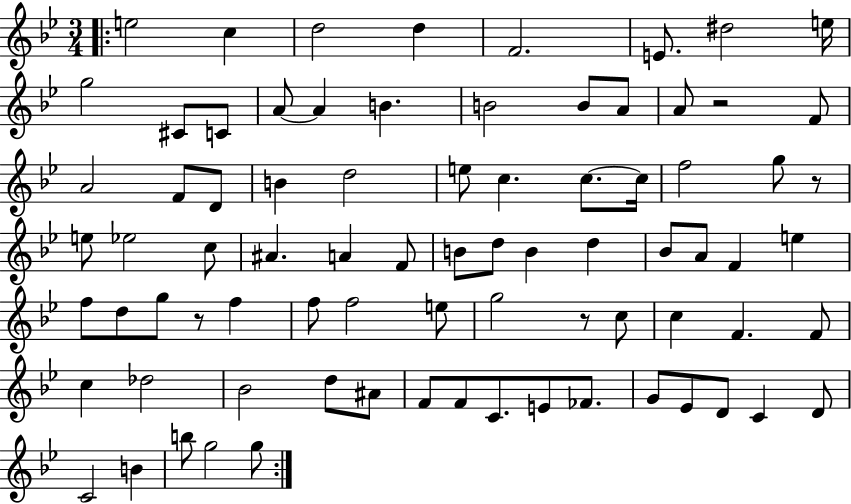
E5/h C5/q D5/h D5/q F4/h. E4/e. D#5/h E5/s G5/h C#4/e C4/e A4/e A4/q B4/q. B4/h B4/e A4/e A4/e R/h F4/e A4/h F4/e D4/e B4/q D5/h E5/e C5/q. C5/e. C5/s F5/h G5/e R/e E5/e Eb5/h C5/e A#4/q. A4/q F4/e B4/e D5/e B4/q D5/q Bb4/e A4/e F4/q E5/q F5/e D5/e G5/e R/e F5/q F5/e F5/h E5/e G5/h R/e C5/e C5/q F4/q. F4/e C5/q Db5/h Bb4/h D5/e A#4/e F4/e F4/e C4/e. E4/e Fb4/e. G4/e Eb4/e D4/e C4/q D4/e C4/h B4/q B5/e G5/h G5/e